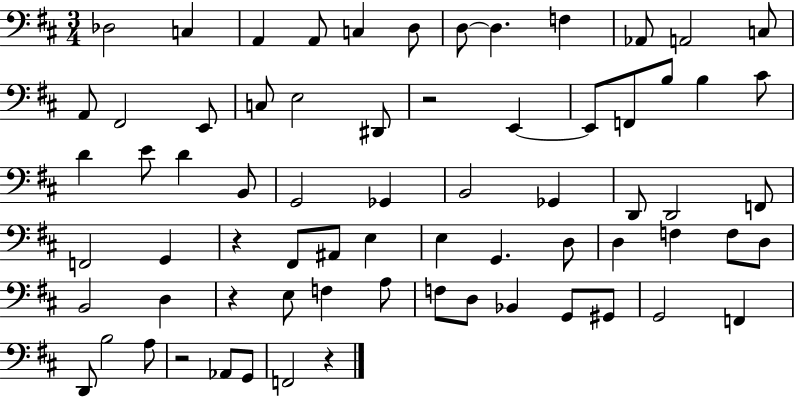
{
  \clef bass
  \numericTimeSignature
  \time 3/4
  \key d \major
  des2 c4 | a,4 a,8 c4 d8 | d8~ d4. f4 | aes,8 a,2 c8 | \break a,8 fis,2 e,8 | c8 e2 dis,8 | r2 e,4~ | e,8 f,8 b8 b4 cis'8 | \break d'4 e'8 d'4 b,8 | g,2 ges,4 | b,2 ges,4 | d,8 d,2 f,8 | \break f,2 g,4 | r4 fis,8 ais,8 e4 | e4 g,4. d8 | d4 f4 f8 d8 | \break b,2 d4 | r4 e8 f4 a8 | f8 d8 bes,4 g,8 gis,8 | g,2 f,4 | \break d,8 b2 a8 | r2 aes,8 g,8 | f,2 r4 | \bar "|."
}